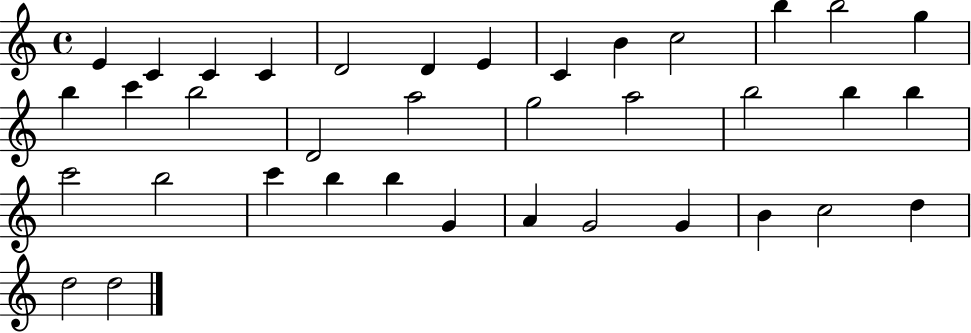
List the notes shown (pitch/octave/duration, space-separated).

E4/q C4/q C4/q C4/q D4/h D4/q E4/q C4/q B4/q C5/h B5/q B5/h G5/q B5/q C6/q B5/h D4/h A5/h G5/h A5/h B5/h B5/q B5/q C6/h B5/h C6/q B5/q B5/q G4/q A4/q G4/h G4/q B4/q C5/h D5/q D5/h D5/h